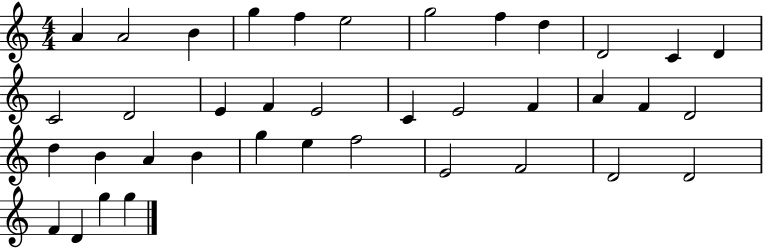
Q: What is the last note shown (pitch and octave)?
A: G5